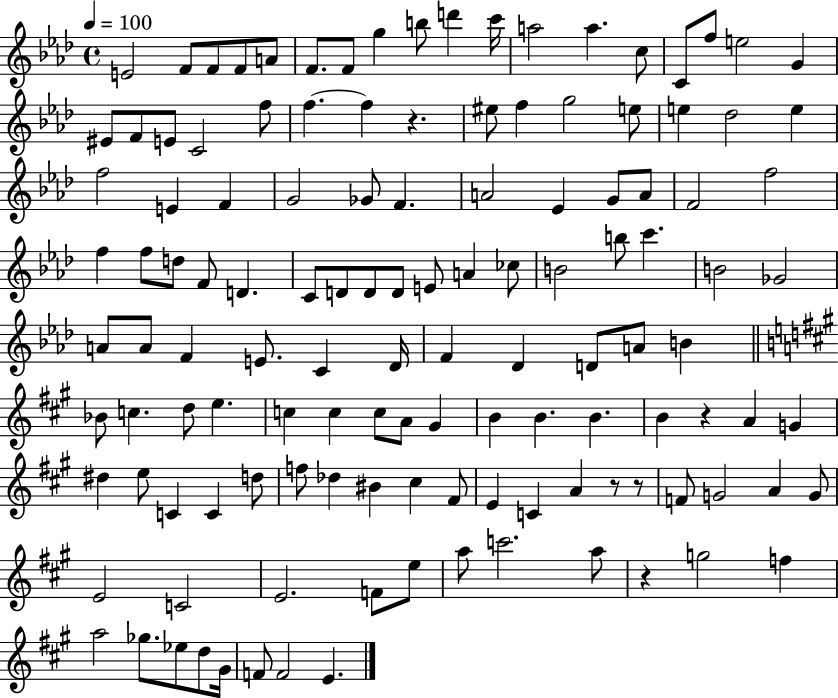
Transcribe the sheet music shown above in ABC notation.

X:1
T:
M:C
L:1/8
Q:1/4=100
K:Ab
=E4 F F F =A | F3/2 F g2 =b =d'2 c'/2 | =a4 =a3 c | C f =e4 G2 |
^E F =E C4 f | f3- f2 z3 | ^e f2 g4 =e | =e2 d4 =e2 |
f4 =E2 F2 | G4 _G F3 | =A4 E2 G =A | F4 f4 |
f2 f =d F =D3 | C =D =D =D =E =A2 _c | =B4 =b c'3 | =B4 _G4 |
=A =A F2 =E3/2 C2 D/2 | F2 D2 =D =A =B2 ||
K:A
_B =c3 d e3 | =c2 =c2 =c A G2 | B2 B3 B3 | B2 z2 A2 =G2 |
^d2 e =C2 =C2 =d | =f _d2 ^B2 c2 ^F | E2 =C2 A2 z z | =F =G4 A2 =G |
E4 =C4 | E6 =F e | a =c'6 a | z2 =g4 =f2 |
a4 _g3/2 _e d ^G/2 | =F =F4 E3 |]